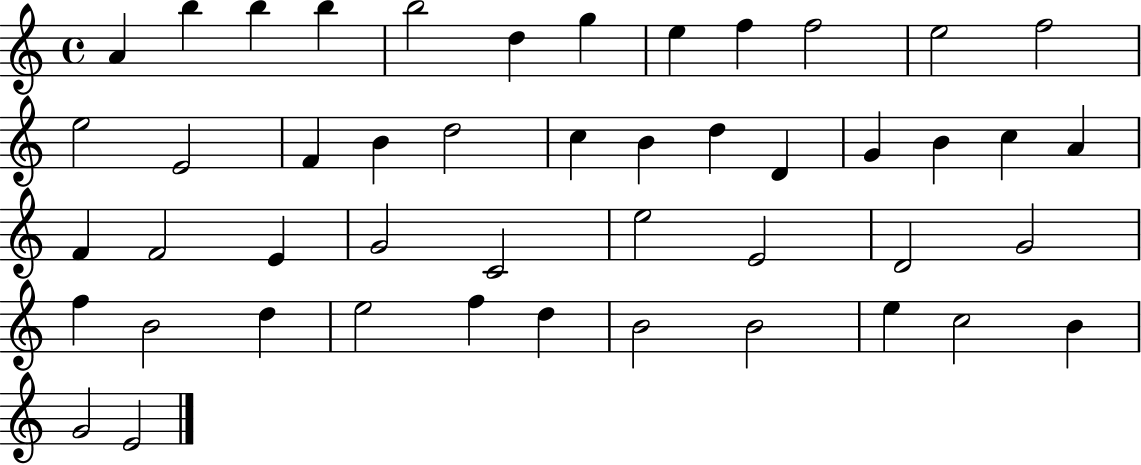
A4/q B5/q B5/q B5/q B5/h D5/q G5/q E5/q F5/q F5/h E5/h F5/h E5/h E4/h F4/q B4/q D5/h C5/q B4/q D5/q D4/q G4/q B4/q C5/q A4/q F4/q F4/h E4/q G4/h C4/h E5/h E4/h D4/h G4/h F5/q B4/h D5/q E5/h F5/q D5/q B4/h B4/h E5/q C5/h B4/q G4/h E4/h